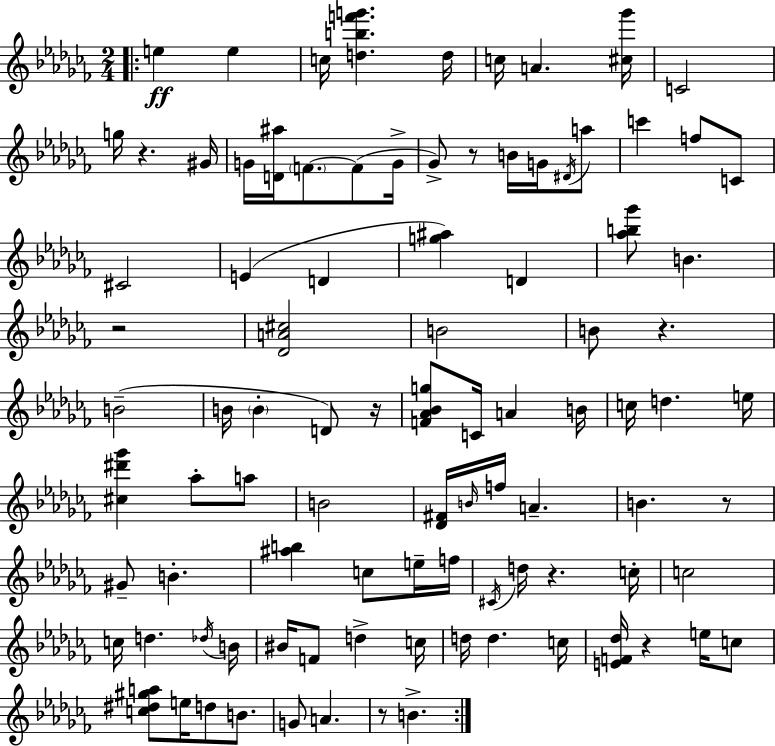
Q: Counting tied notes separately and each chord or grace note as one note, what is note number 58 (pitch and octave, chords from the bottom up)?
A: C5